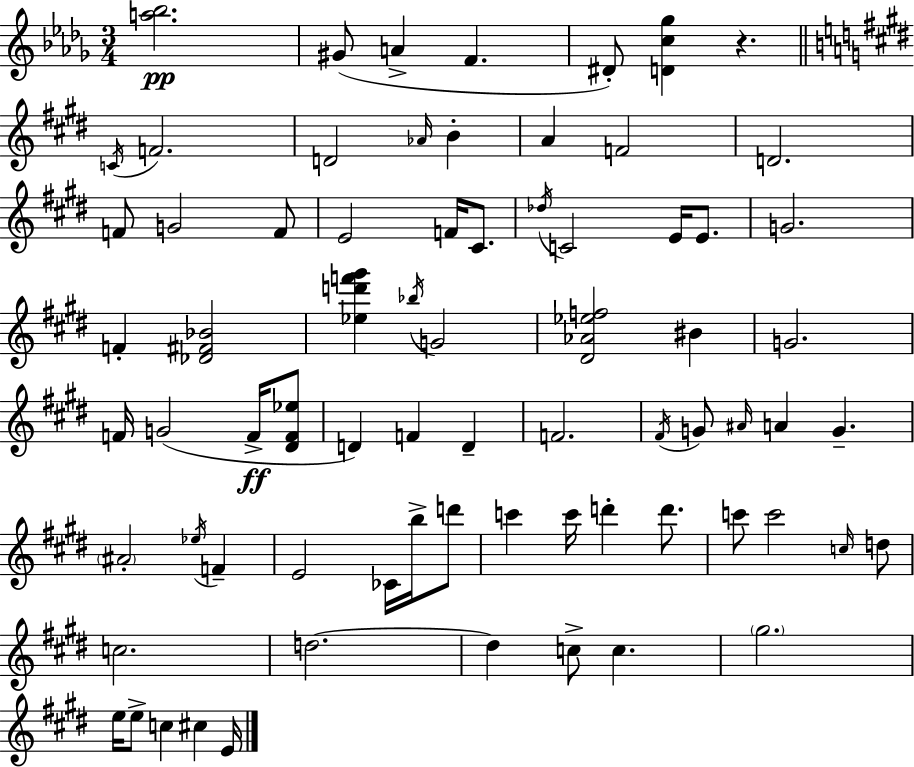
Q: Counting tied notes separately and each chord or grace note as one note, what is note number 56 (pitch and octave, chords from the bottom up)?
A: D6